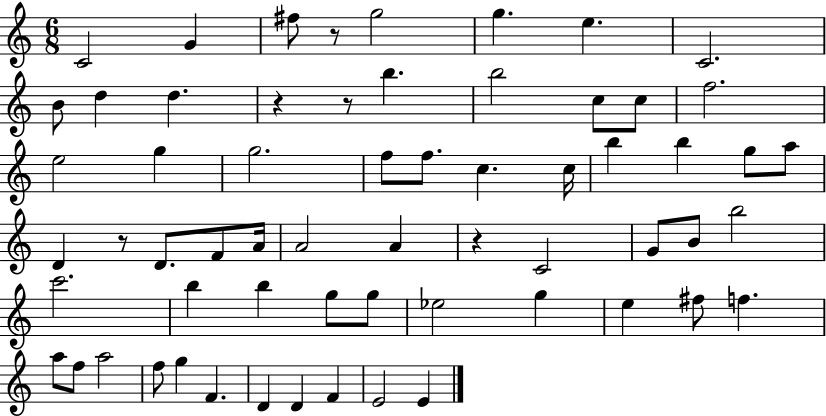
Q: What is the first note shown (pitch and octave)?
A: C4